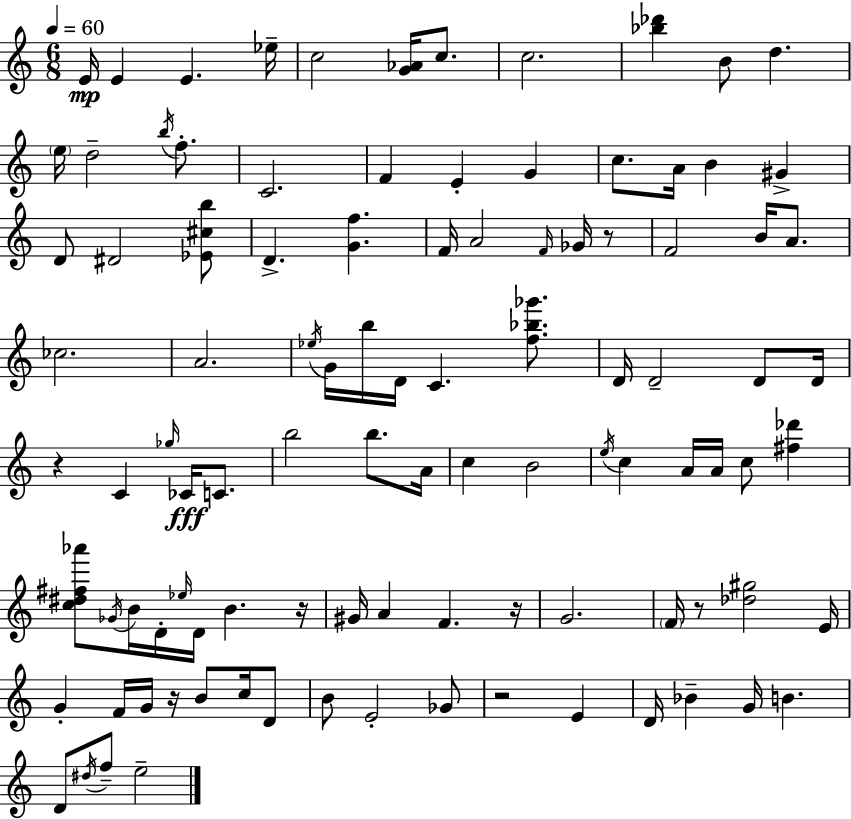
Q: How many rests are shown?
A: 7